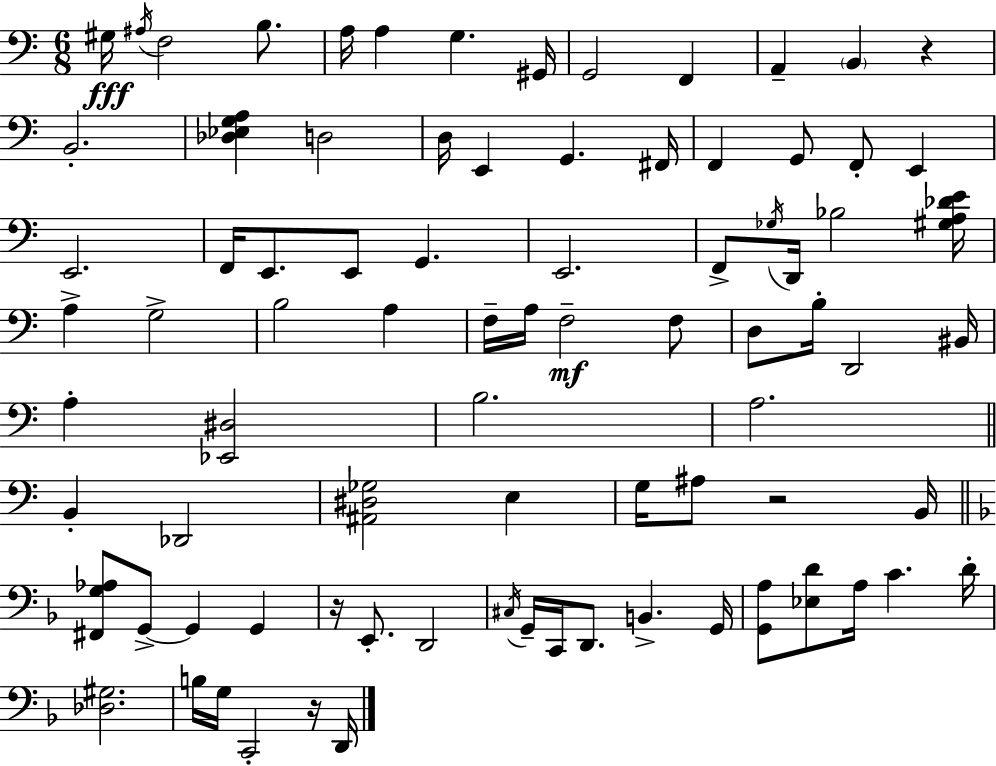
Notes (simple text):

G#3/s {A#3/s} F3/h B3/e. A3/s A3/q G3/q. G#2/s G2/h F2/q A2/q B2/q R/q B2/h. [Db3,Eb3,G3,A3]/q D3/h D3/s E2/q G2/q. F#2/s F2/q G2/e F2/e E2/q E2/h. F2/s E2/e. E2/e G2/q. E2/h. F2/e {Gb3/s} D2/s Bb3/h [G#3,A3,Db4,E4]/s A3/q G3/h B3/h A3/q F3/s A3/s F3/h F3/e D3/e B3/s D2/h B#2/s A3/q [Eb2,D#3]/h B3/h. A3/h. B2/q Db2/h [A#2,D#3,Gb3]/h E3/q G3/s A#3/e R/h B2/s [F#2,G3,Ab3]/e G2/e G2/q G2/q R/s E2/e. D2/h {C#3/s} G2/s C2/s D2/e. B2/q. G2/s [G2,A3]/e [Eb3,D4]/e A3/s C4/q. D4/s [Db3,G#3]/h. B3/s G3/s C2/h R/s D2/s